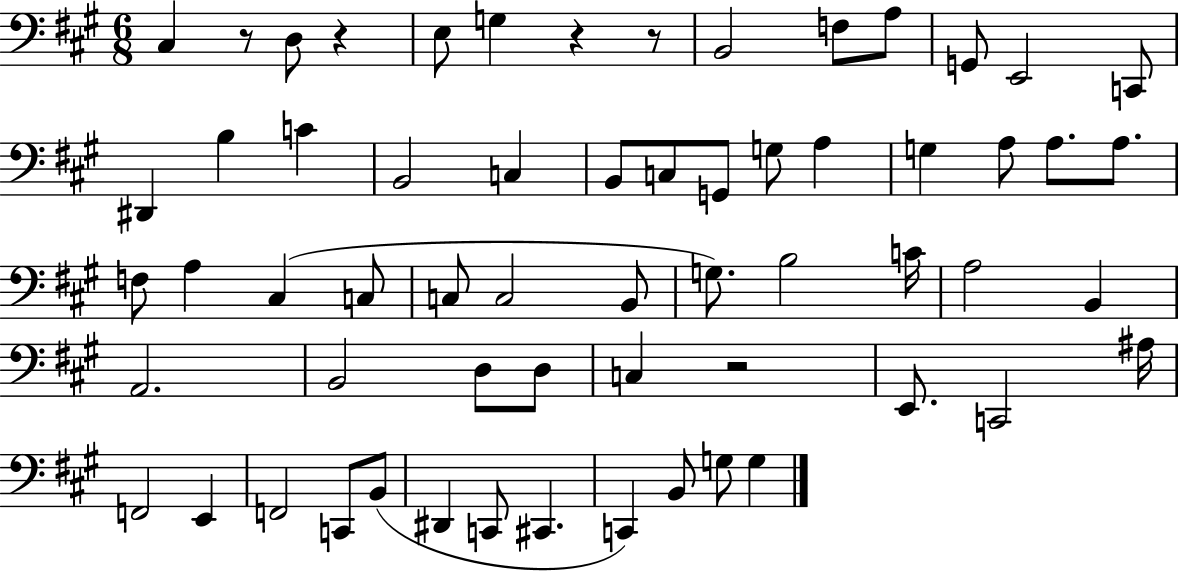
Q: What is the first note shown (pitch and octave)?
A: C#3